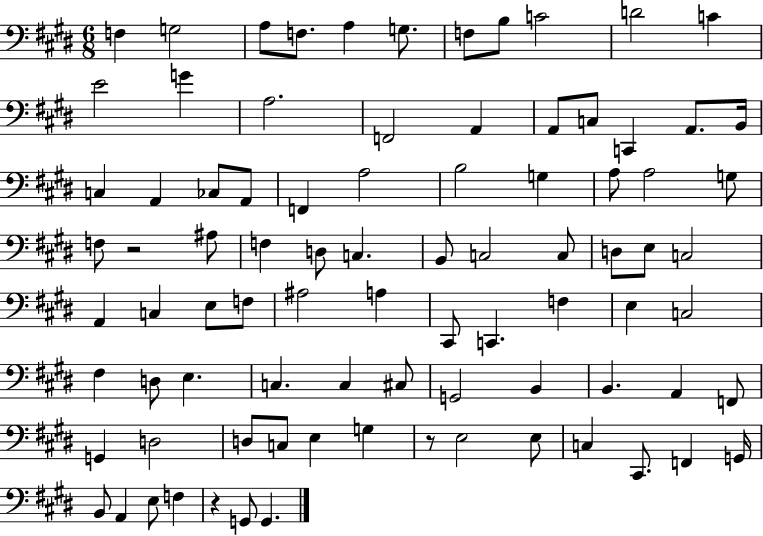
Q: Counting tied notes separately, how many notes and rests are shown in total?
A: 86